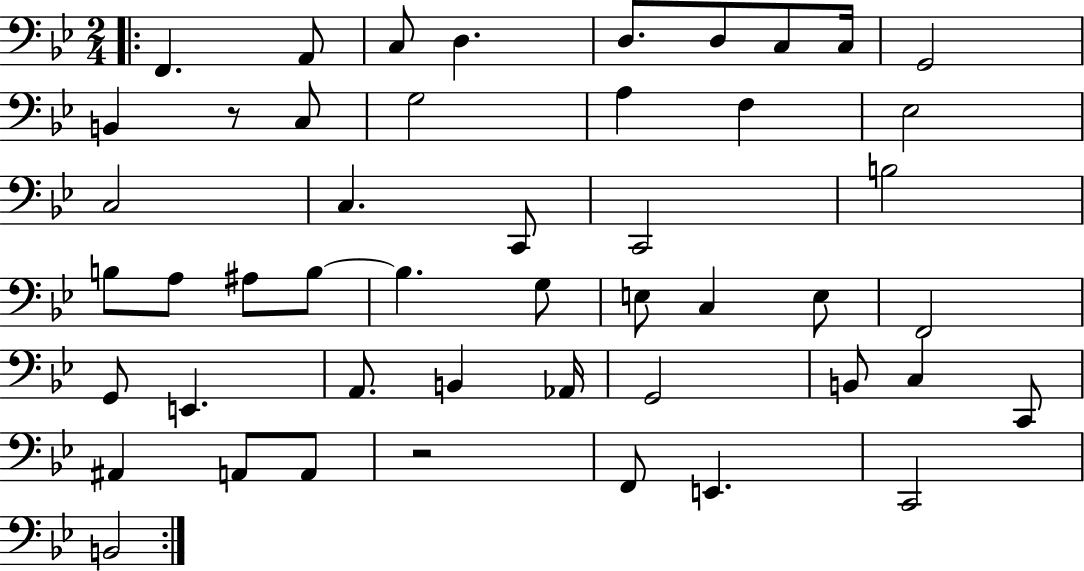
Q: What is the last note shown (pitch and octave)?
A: B2